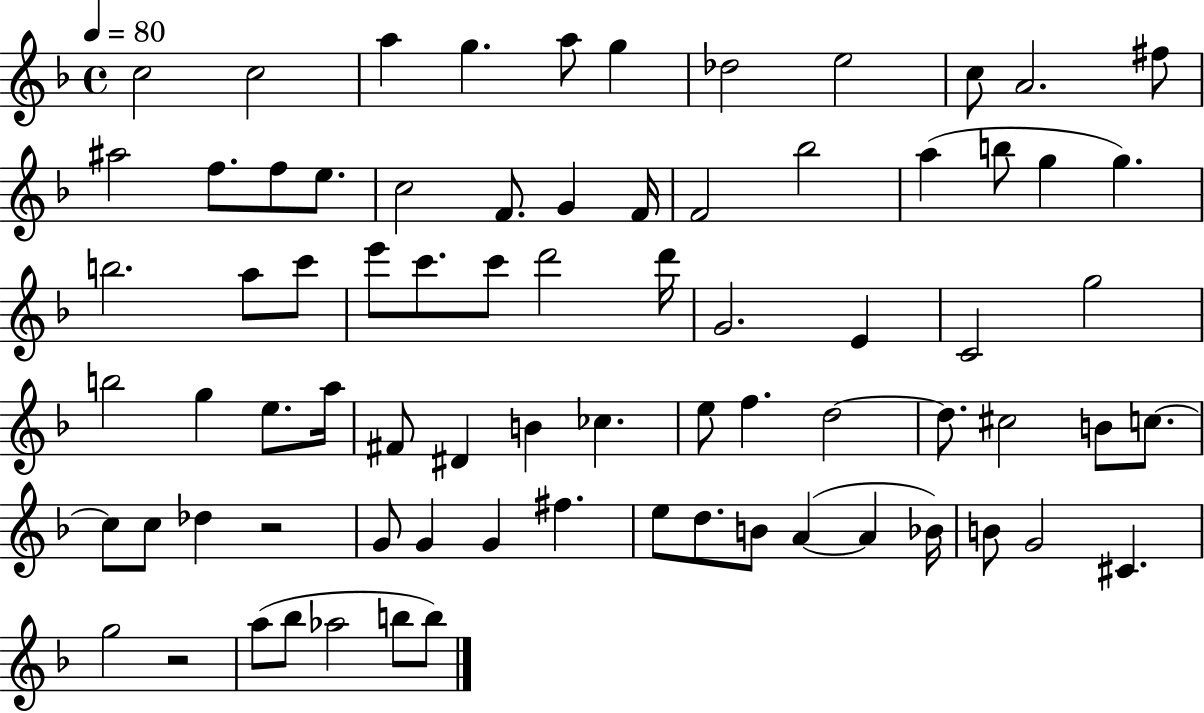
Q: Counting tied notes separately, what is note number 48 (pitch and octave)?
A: D5